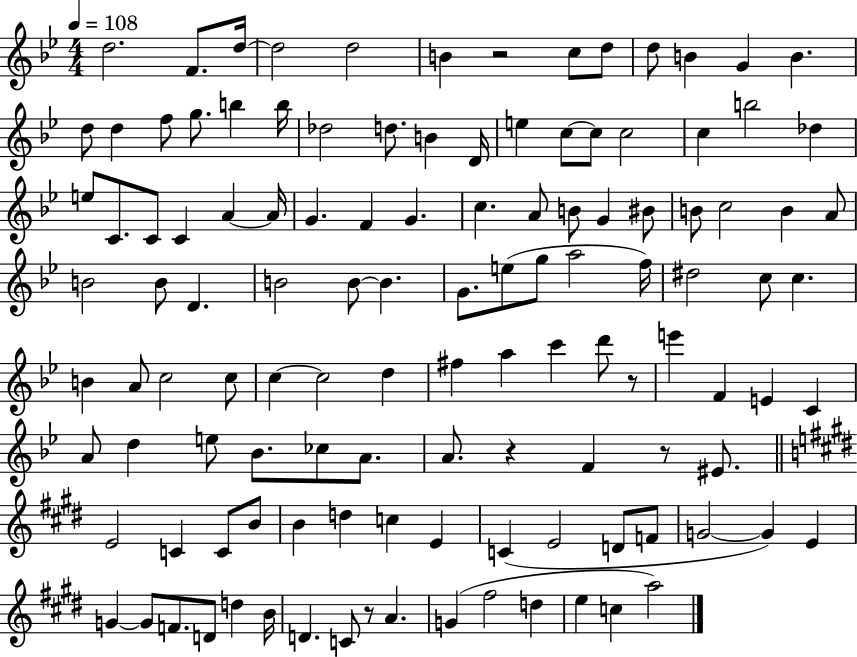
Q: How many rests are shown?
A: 5